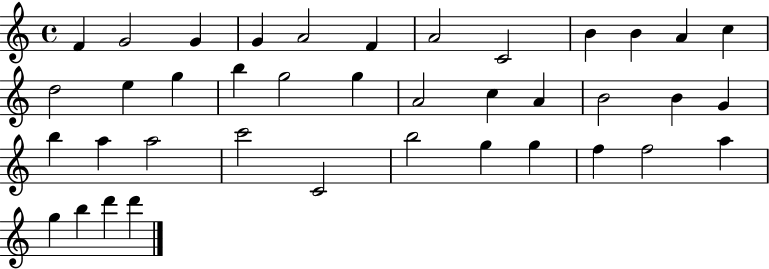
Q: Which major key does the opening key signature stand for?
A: C major